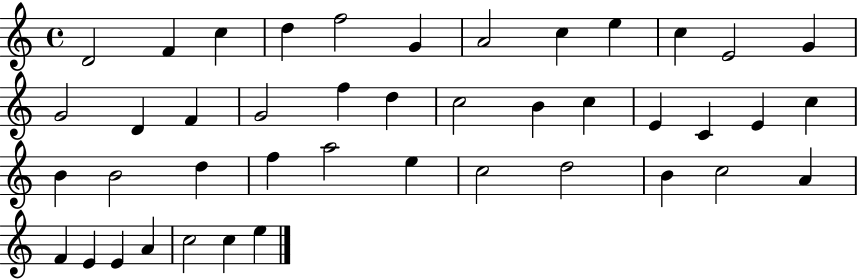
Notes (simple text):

D4/h F4/q C5/q D5/q F5/h G4/q A4/h C5/q E5/q C5/q E4/h G4/q G4/h D4/q F4/q G4/h F5/q D5/q C5/h B4/q C5/q E4/q C4/q E4/q C5/q B4/q B4/h D5/q F5/q A5/h E5/q C5/h D5/h B4/q C5/h A4/q F4/q E4/q E4/q A4/q C5/h C5/q E5/q